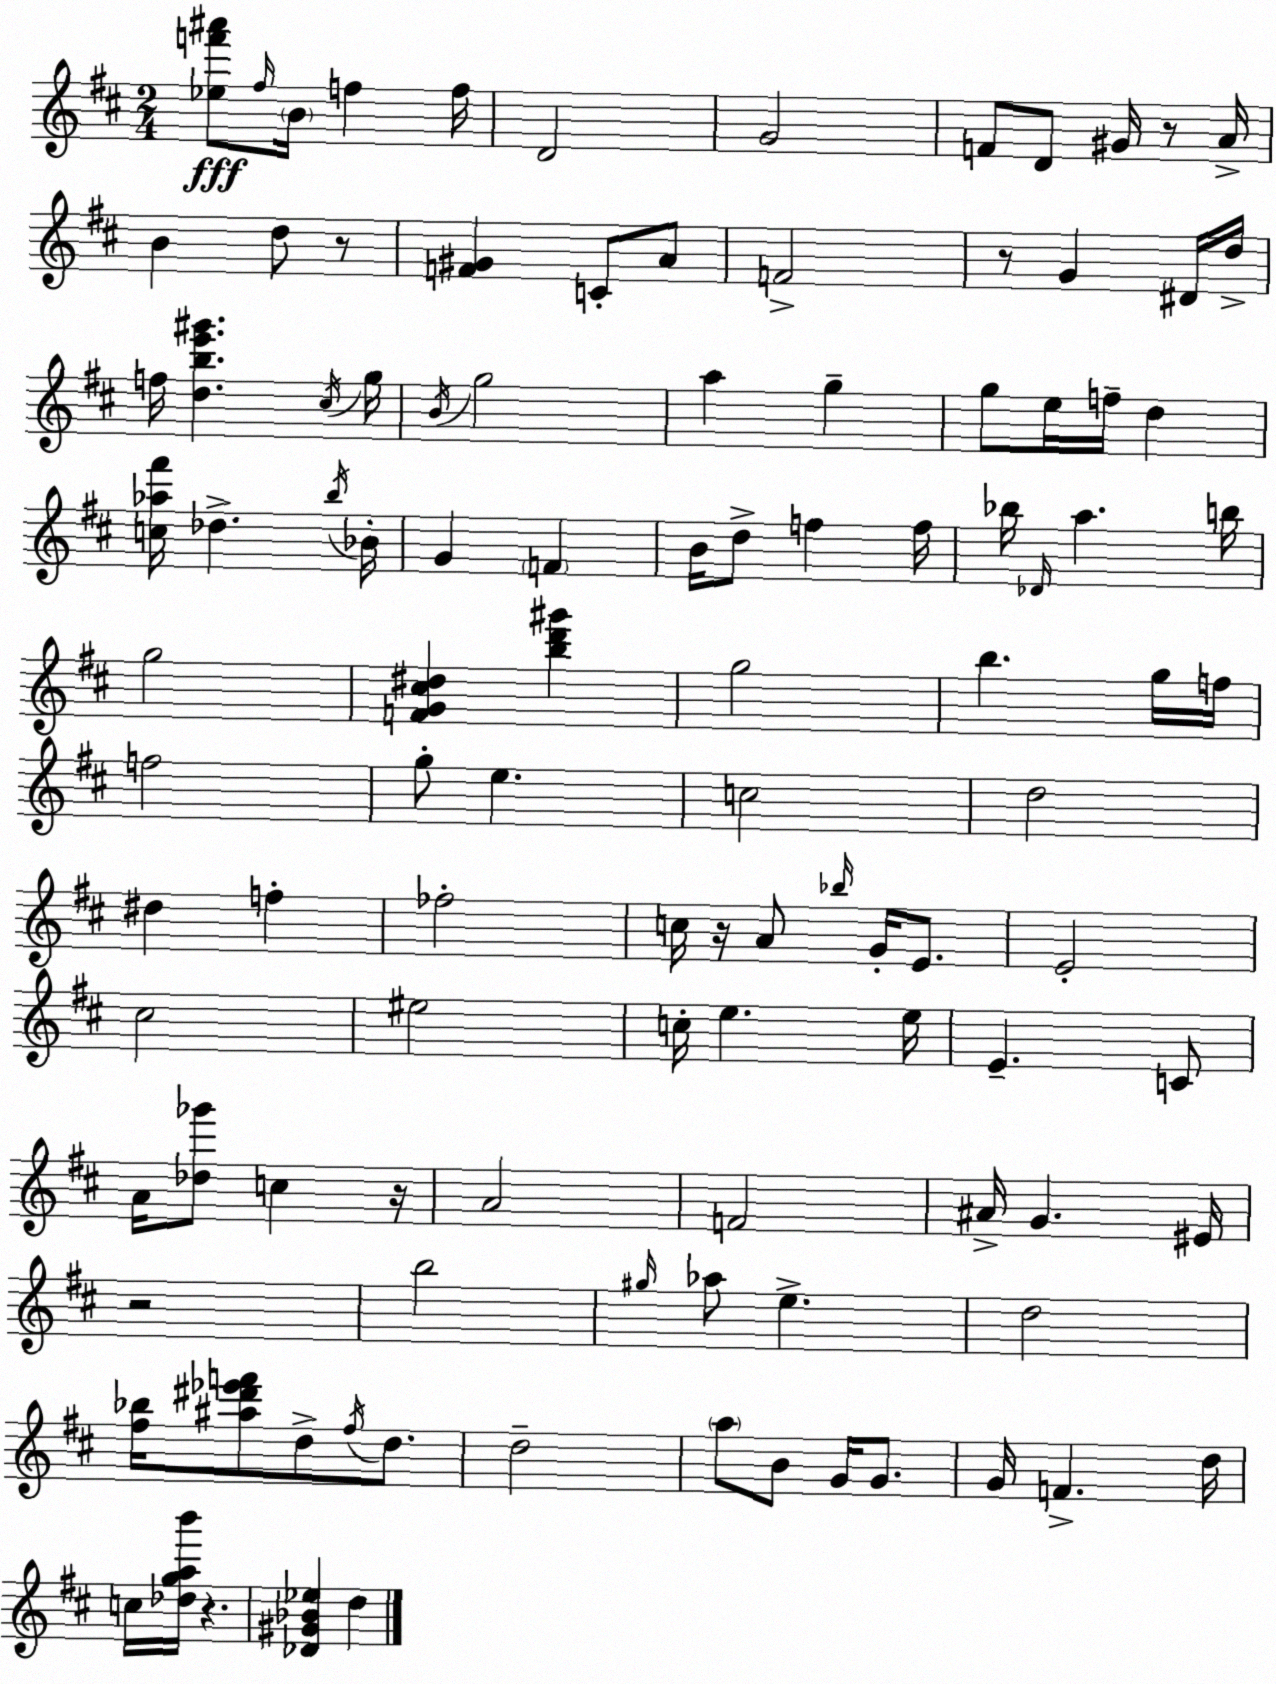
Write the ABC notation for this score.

X:1
T:
M:2/4
L:1/8
K:D
!fff![_e=f'^a'] {^f/2} B/2 =f2 =f/2 | D4 | G4 | =F D ^G/2 z !accent!A/2 |
B2 d z | [=F^G]2 .=C A | !accent!=F4 | z G2 ^D/2 !accent!=d/2 |
=f/2 [dbe'^g']3 {/c/2} =g/2 | {/B/2} g4 | a2 !tenuto!g2 | g e/2 !tenuto!=f/2 d2 |
[=c_af']/2 !accent!_d3 {/b/2} ._B/2 | G2 =F2 | B/2 !accent!d =f2 =f/2 | _b/2 {_D/2} a3 =b/2 |
g4 | [=FGc^d]2 [b=d'^g']2 | g4 | b3 g/2 =f/2 |
=f4 | .g e3 | =c4 | d4 |
^d2 .=f2 | ._f4 | =c/2 z/2 A {_b/2} .G/2 E3/2 | .E4 |
c4 | ^e4 | .=c/2 e3 e/2 | !tenuto!E3 =C |
A/2 [_d_g'] =c2 z/2 | A4 | =F4 | !accent!^A/2 G3 ^E/2 |
z4 | b4 | {^g/2} _a !accent!e3 | d4 |
[f_b]/2 [^a^d'_e'=f'] !accent!=d {/^f/2} =d3/2 | !tenuto!d4 | a B G/2 G3/2 | G/2 !accent!=F3 d/2 |
=c/2 [_dgab']/2 z3 | [_D^G_B_e]2 =d2 |]